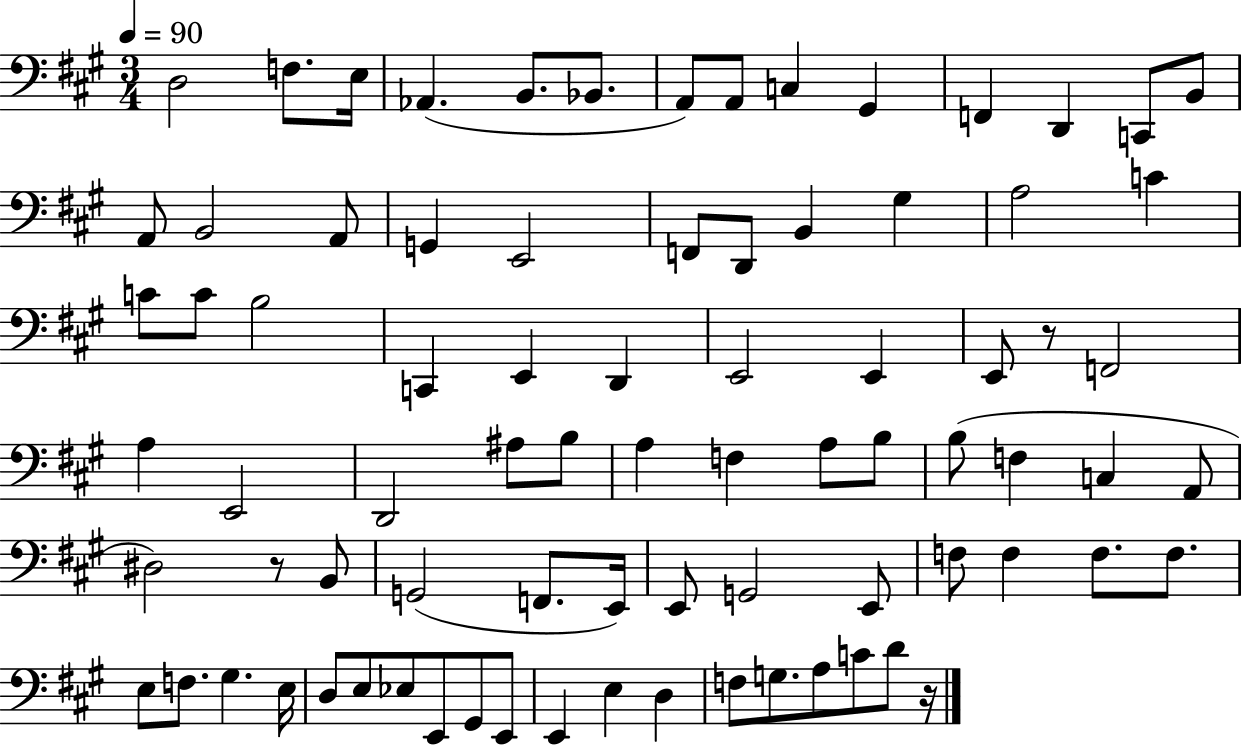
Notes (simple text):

D3/h F3/e. E3/s Ab2/q. B2/e. Bb2/e. A2/e A2/e C3/q G#2/q F2/q D2/q C2/e B2/e A2/e B2/h A2/e G2/q E2/h F2/e D2/e B2/q G#3/q A3/h C4/q C4/e C4/e B3/h C2/q E2/q D2/q E2/h E2/q E2/e R/e F2/h A3/q E2/h D2/h A#3/e B3/e A3/q F3/q A3/e B3/e B3/e F3/q C3/q A2/e D#3/h R/e B2/e G2/h F2/e. E2/s E2/e G2/h E2/e F3/e F3/q F3/e. F3/e. E3/e F3/e. G#3/q. E3/s D3/e E3/e Eb3/e E2/e G#2/e E2/e E2/q E3/q D3/q F3/e G3/e. A3/e C4/e D4/e R/s